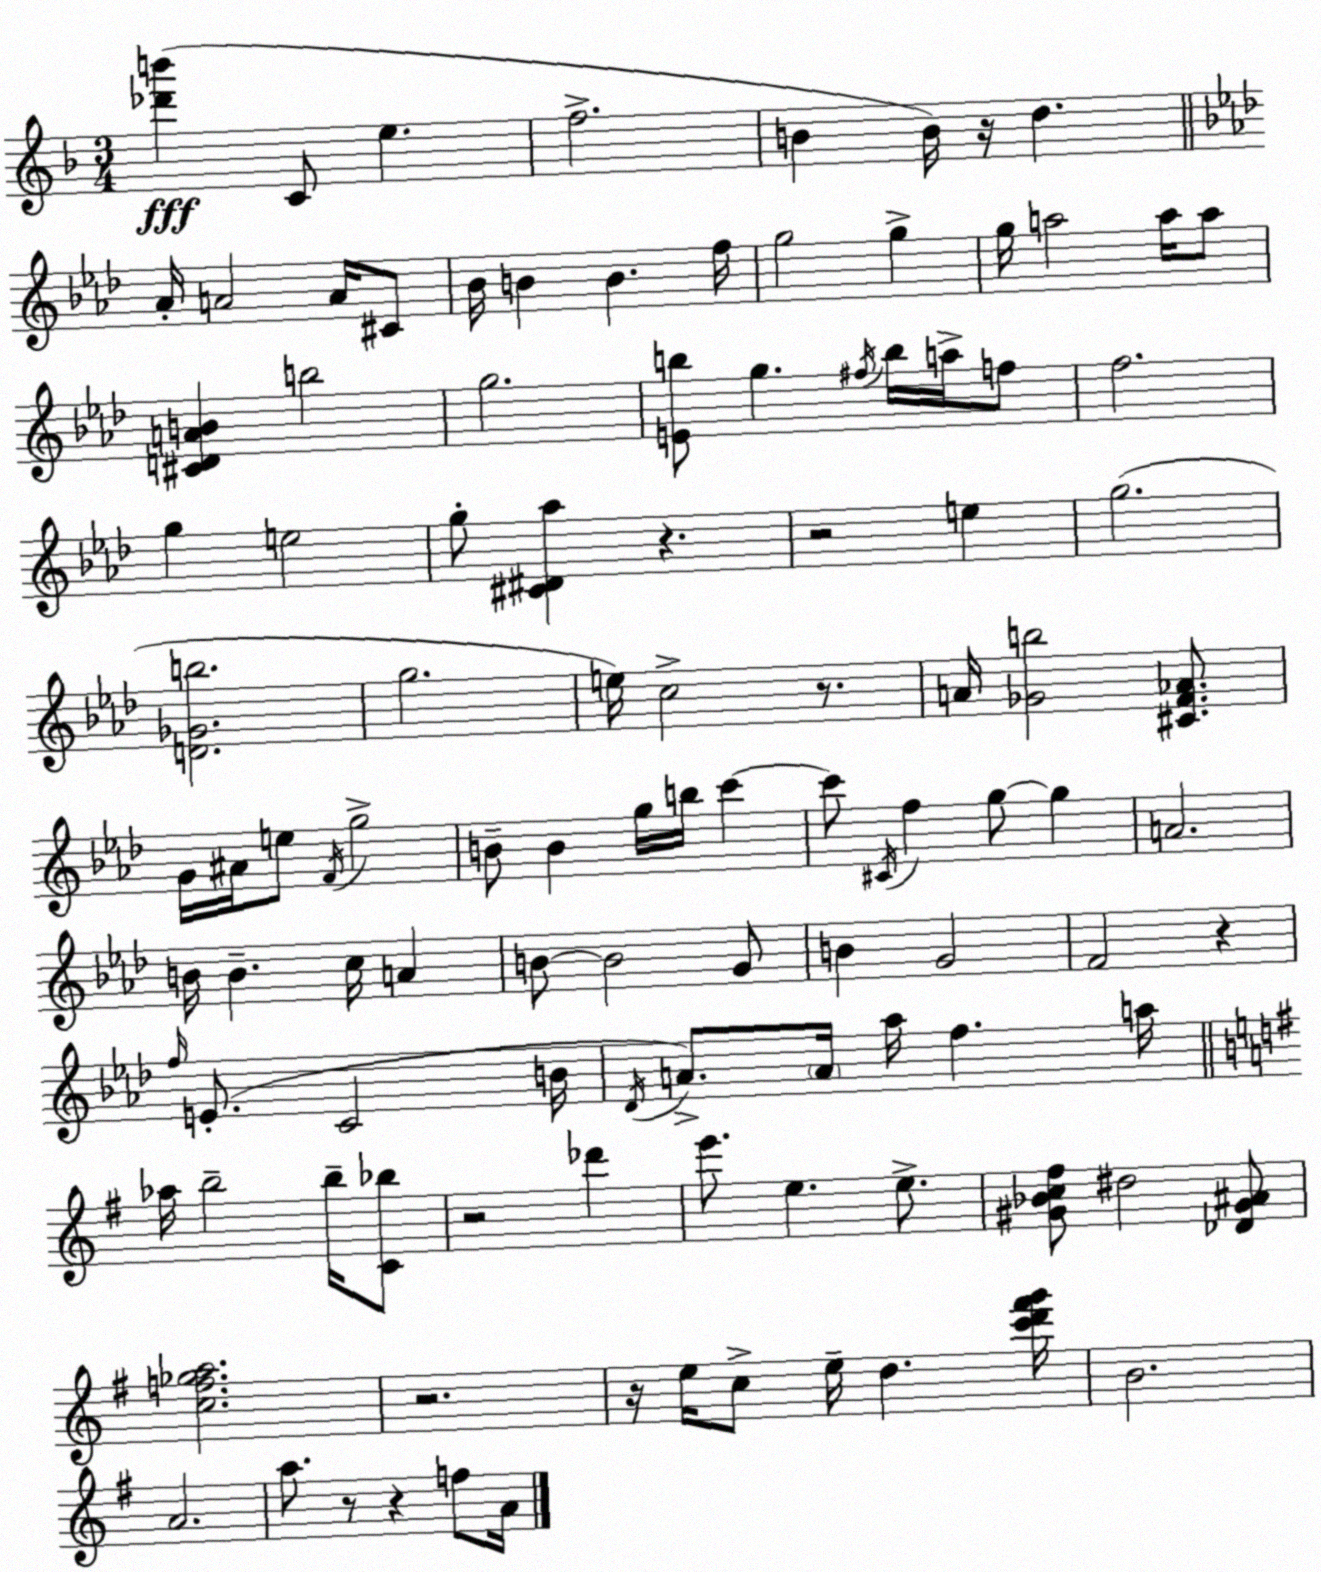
X:1
T:
M:3/4
L:1/8
K:Dm
(!fff![_d'=b']2 C e3 | !accent!f6 | =B2 =B/2) z/2 d3 ||
K:Fm
.A/2 =A4 =A/2 ^C | B/2 =B2 =B3 f/2 | g4 !accent!g2 | g/2 =a4 =a/2 =a |
[^C=D=A=B]2 =b4 | g6 | [=E=b] g3 {/^f/2} =b/2 !accent!=a/2 =f | f6 |
g2 =e4 | .g [^C^Da]2 z3 | z4 =e2 | (g6 |
[=D_G=b]6 | g6 | =e/2) !accent!c4 z3/2 | =A/2 [_G=b]4 [^CF_A]3/2 |
G/2 ^A/2 =e {/F/2} !accent!g4 | !tenuto!=B =B2 g/2 =b/2 c'2- | c' {/^C/2} f2 g- g2 | =A6 |
=B/2 !tenuto!=B3 c/2 =A2 | =B- =B4 G | =B2 G4 | F4 z2 |
{f/2} (.=E3/2 C4 =B/2 | {/D/2} !accent!=A3/2) =A/2 _a/2 f3 =a/2 ||
K:G
_a/2 !tenuto!b4 !tenuto!b/2 [C_b] | z4 _d'2 | e'3/2 e3 !accent!e3/2 | [^G_Bcf] ^d4 [_D^G^A] |
[c=f_ga]6 | z6 | z/2 e/2 !accent!c !tenuto!e/2 d3 [c'd'f'g']/2 | B6 |
A6 | a3/2 z z2 =f A/2 |]